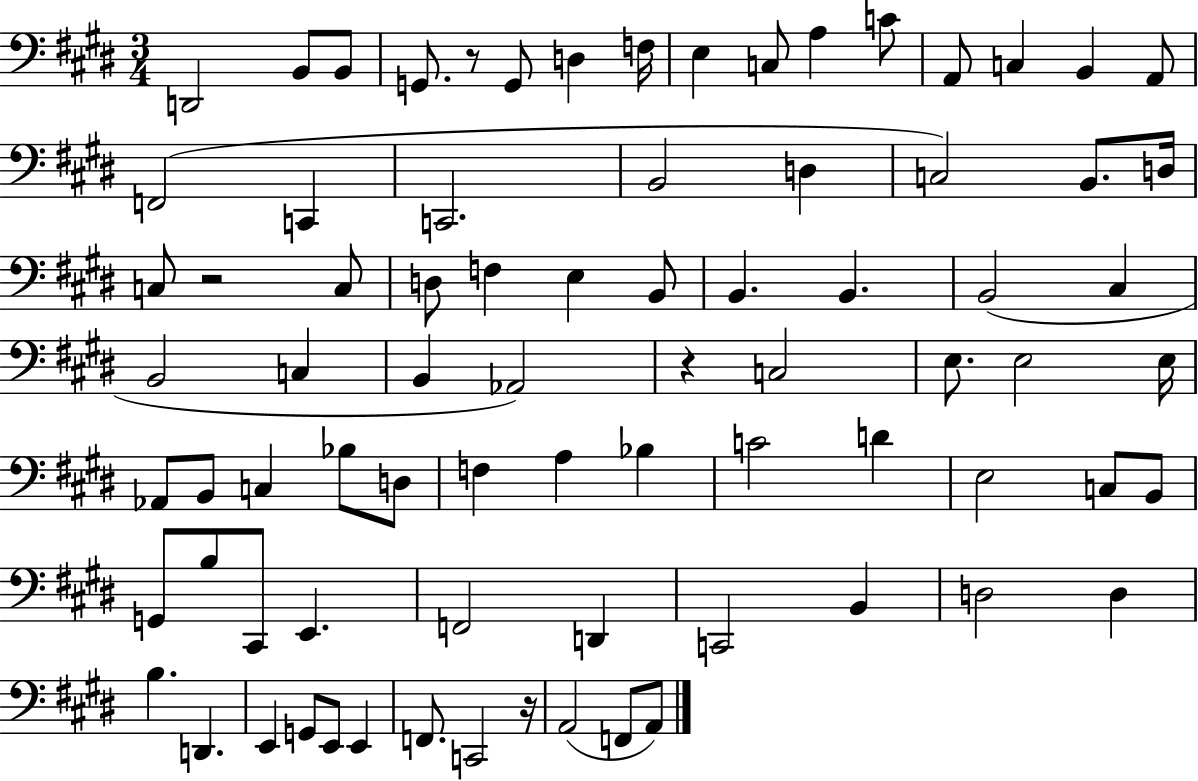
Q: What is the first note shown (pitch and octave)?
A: D2